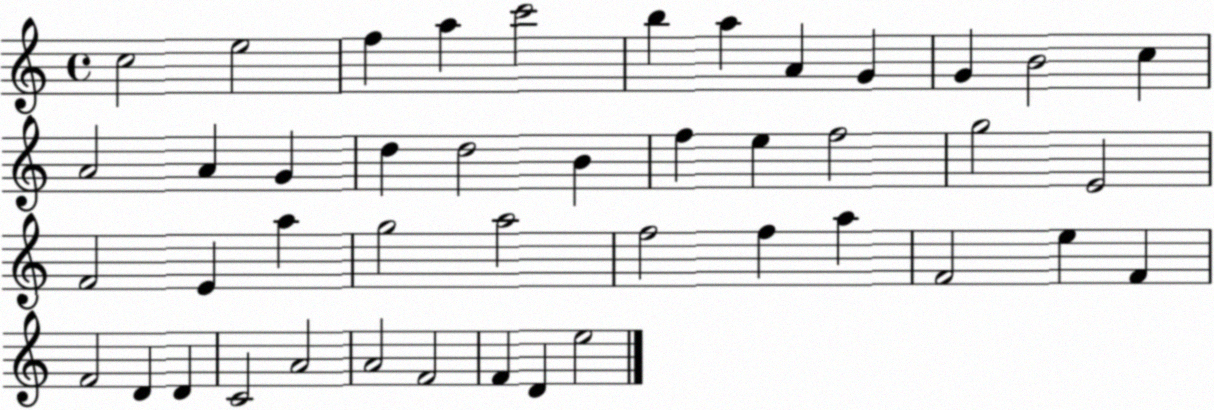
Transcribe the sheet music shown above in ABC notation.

X:1
T:
M:C
L:1/8
K:C
c4 e4 | f2 a2 c'4 | b2 a2 A2 G2 | G2 B4 c2 |
A4 A2 G2 | d2 d4 B2 | f2 e2 f4 | g4 E4 |
F4 E2 a2 | g4 a4 | f4 f2 a2 | F4 e2 F2 |
F4 D2 D2 | C4 A4 | A4 F4 | F2 D2 e4 |]